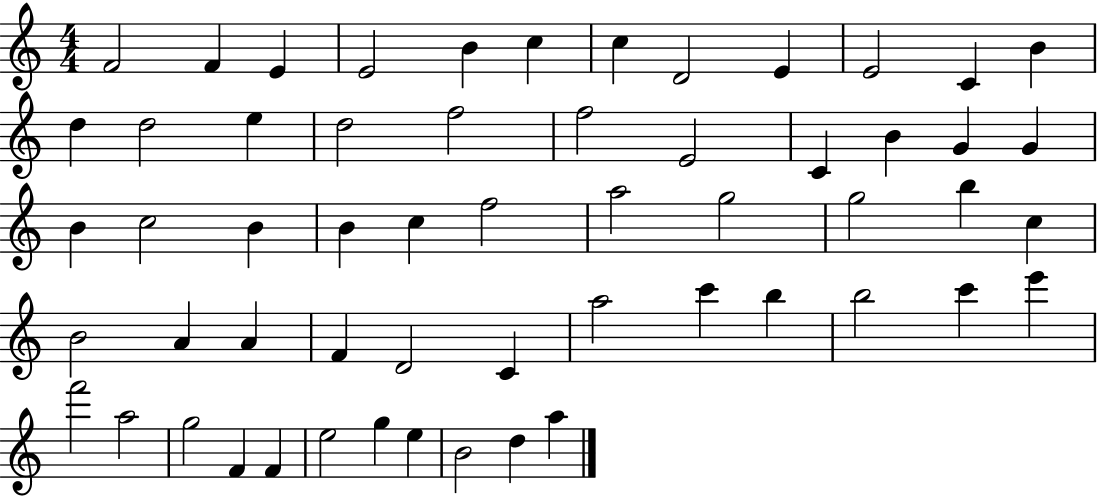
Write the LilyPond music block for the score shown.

{
  \clef treble
  \numericTimeSignature
  \time 4/4
  \key c \major
  f'2 f'4 e'4 | e'2 b'4 c''4 | c''4 d'2 e'4 | e'2 c'4 b'4 | \break d''4 d''2 e''4 | d''2 f''2 | f''2 e'2 | c'4 b'4 g'4 g'4 | \break b'4 c''2 b'4 | b'4 c''4 f''2 | a''2 g''2 | g''2 b''4 c''4 | \break b'2 a'4 a'4 | f'4 d'2 c'4 | a''2 c'''4 b''4 | b''2 c'''4 e'''4 | \break f'''2 a''2 | g''2 f'4 f'4 | e''2 g''4 e''4 | b'2 d''4 a''4 | \break \bar "|."
}